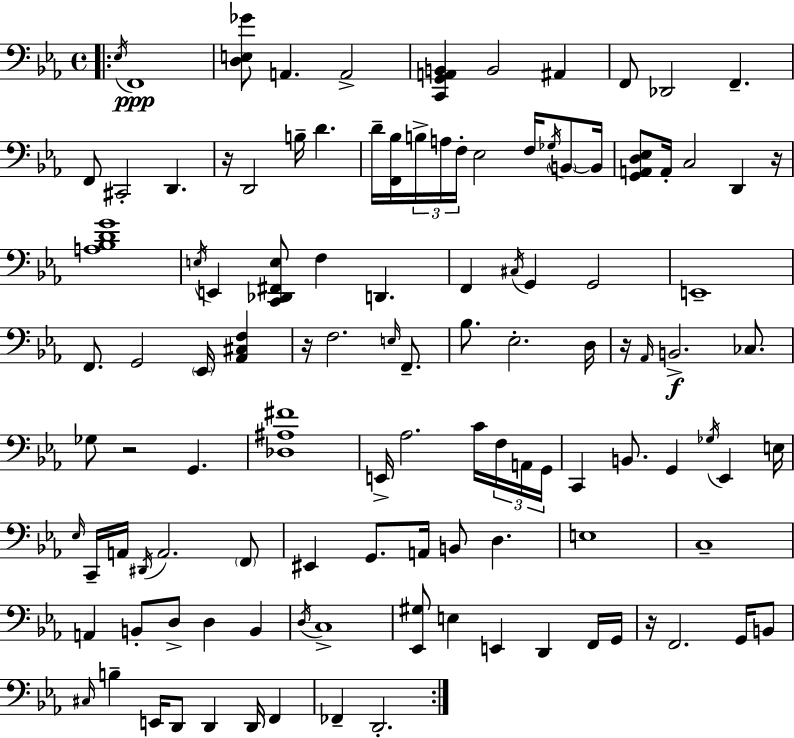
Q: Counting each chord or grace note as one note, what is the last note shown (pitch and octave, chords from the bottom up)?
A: D2